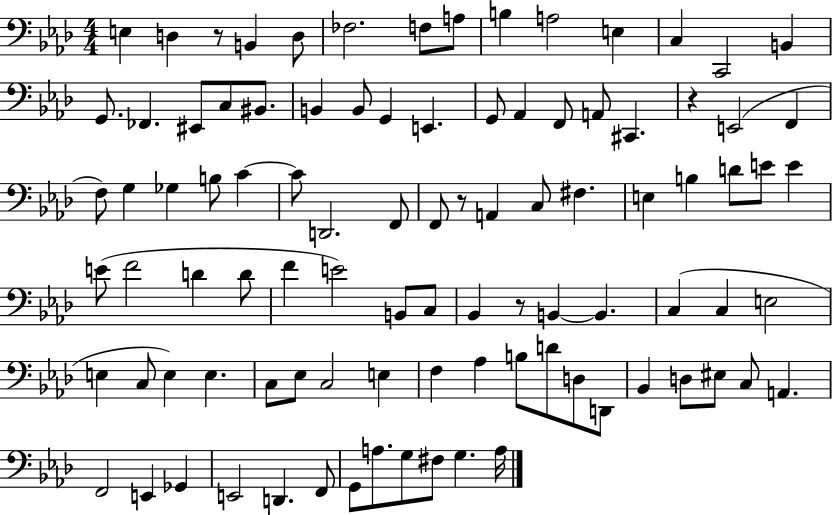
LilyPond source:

{
  \clef bass
  \numericTimeSignature
  \time 4/4
  \key aes \major
  e4 d4 r8 b,4 d8 | fes2. f8 a8 | b4 a2 e4 | c4 c,2 b,4 | \break g,8. fes,4. eis,8 c8 bis,8. | b,4 b,8 g,4 e,4. | g,8 aes,4 f,8 a,8 cis,4. | r4 e,2( f,4 | \break f8) g4 ges4 b8 c'4~ | c'8 d,2. f,8 | f,8 r8 a,4 c8 fis4. | e4 b4 d'8 e'8 e'4 | \break e'8( f'2 d'4 d'8 | f'4 e'2) b,8 c8 | bes,4 r8 b,4~ b,4. | c4( c4 e2 | \break e4 c8 e4) e4. | c8 ees8 c2 e4 | f4 aes4 b8 d'8 d8 d,8 | bes,4 d8 eis8 c8 a,4. | \break f,2 e,4 ges,4 | e,2 d,4. f,8 | g,8 a8. g8 fis8 g4. a16 | \bar "|."
}